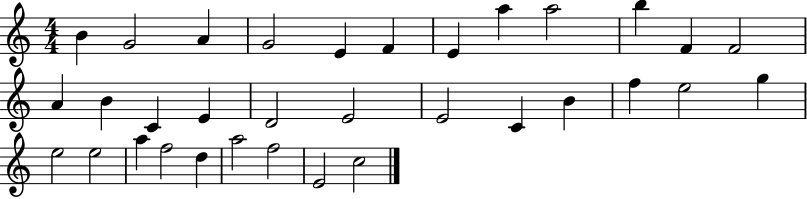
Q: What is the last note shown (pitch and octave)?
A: C5